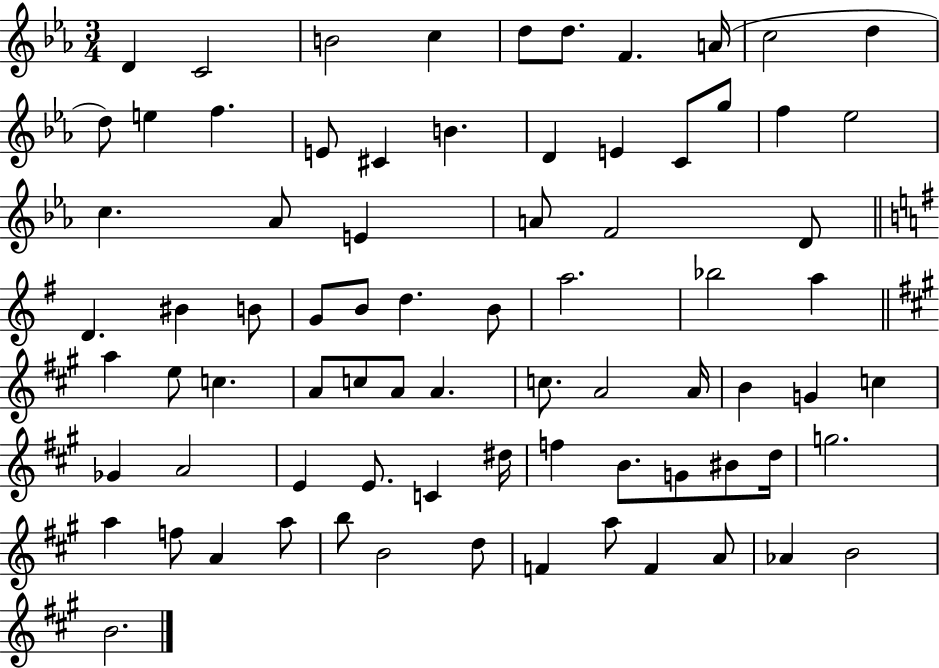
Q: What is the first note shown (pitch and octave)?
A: D4